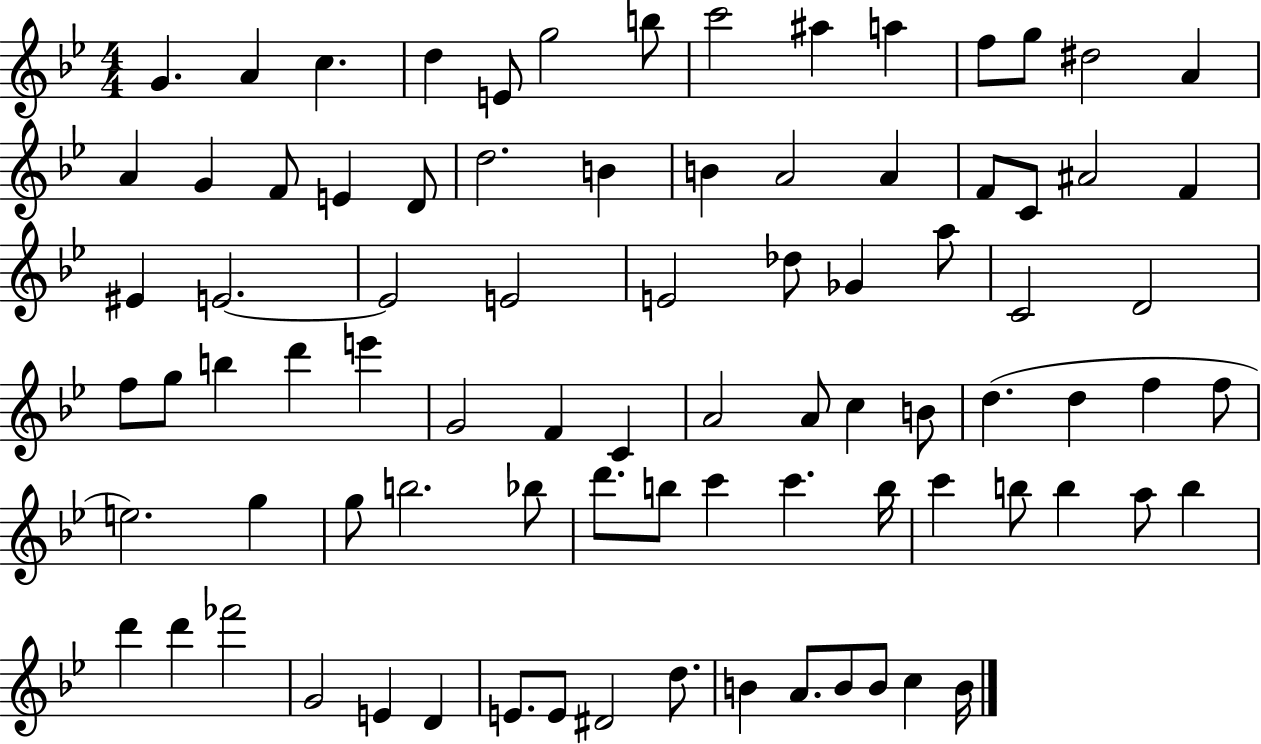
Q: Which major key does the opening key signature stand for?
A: Bb major